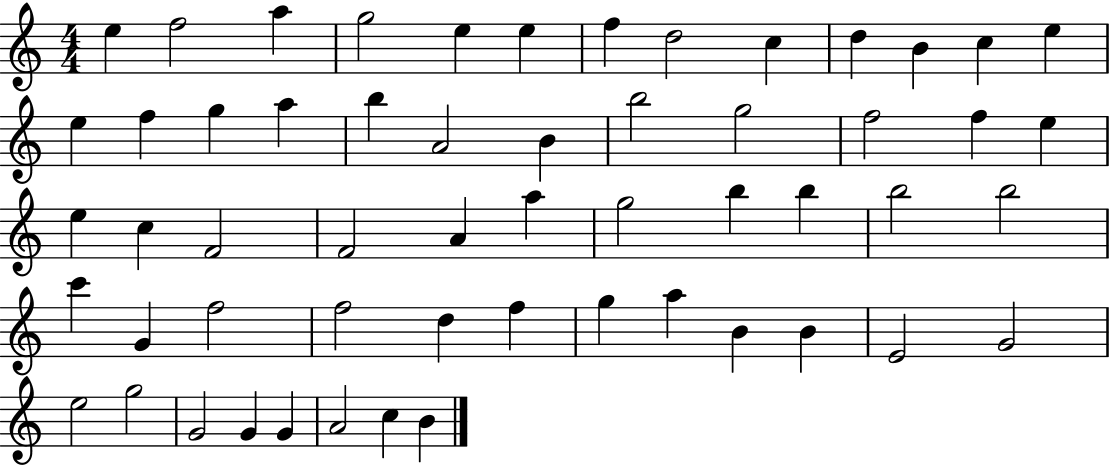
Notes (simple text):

E5/q F5/h A5/q G5/h E5/q E5/q F5/q D5/h C5/q D5/q B4/q C5/q E5/q E5/q F5/q G5/q A5/q B5/q A4/h B4/q B5/h G5/h F5/h F5/q E5/q E5/q C5/q F4/h F4/h A4/q A5/q G5/h B5/q B5/q B5/h B5/h C6/q G4/q F5/h F5/h D5/q F5/q G5/q A5/q B4/q B4/q E4/h G4/h E5/h G5/h G4/h G4/q G4/q A4/h C5/q B4/q